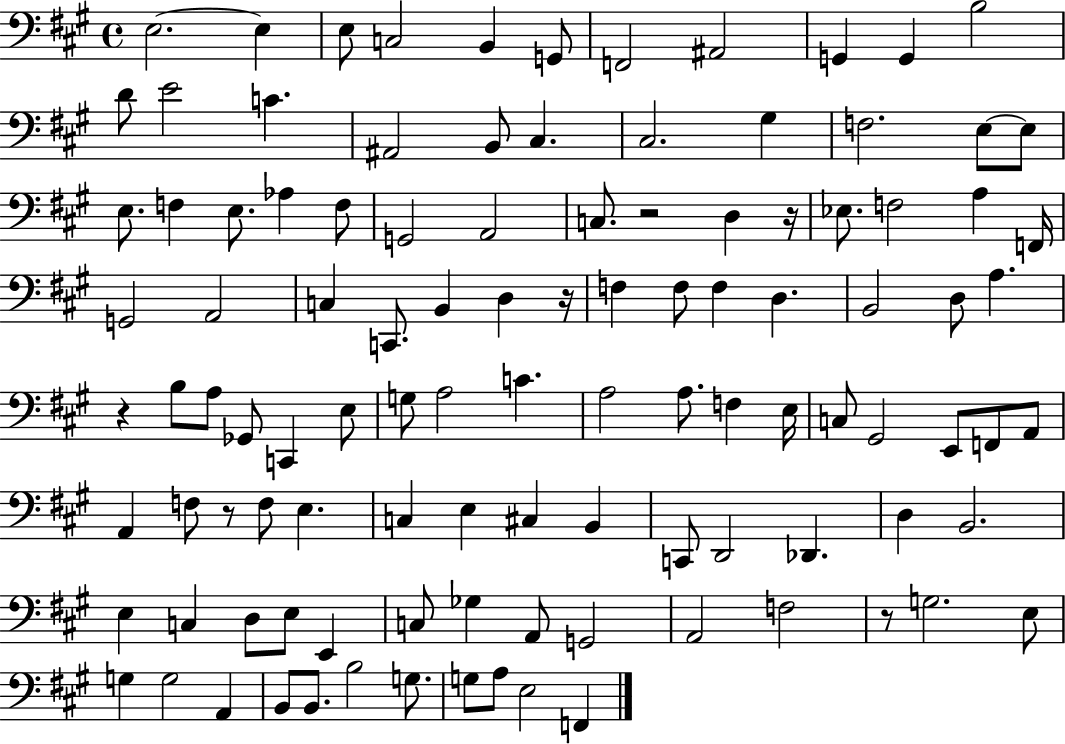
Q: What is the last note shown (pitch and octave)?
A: F2